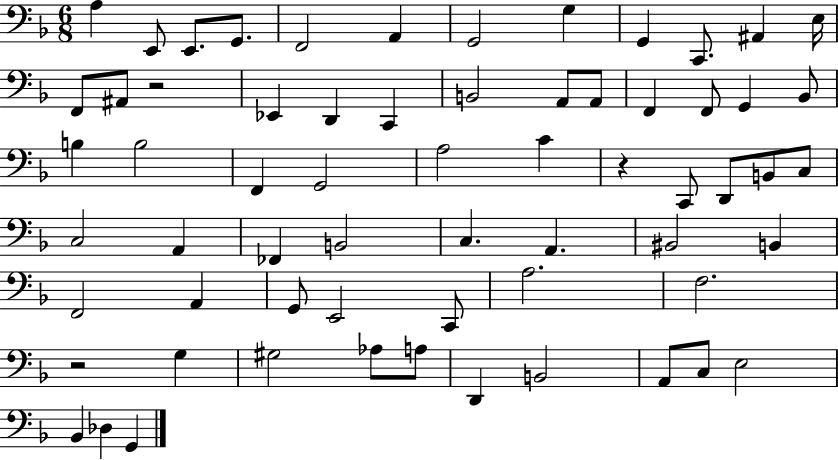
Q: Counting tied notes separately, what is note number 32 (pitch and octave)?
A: D2